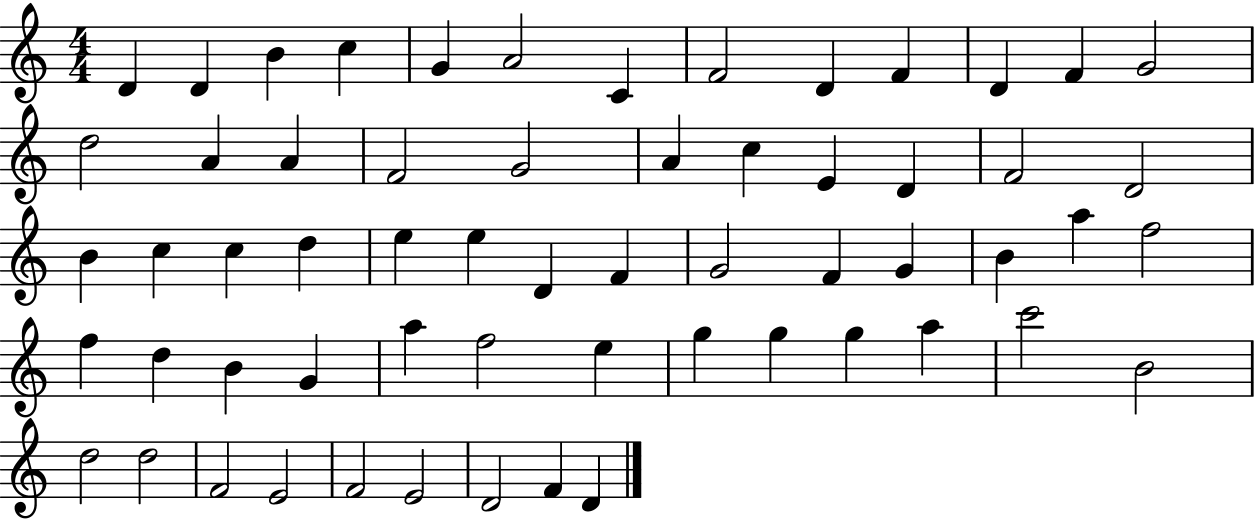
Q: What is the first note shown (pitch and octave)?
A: D4